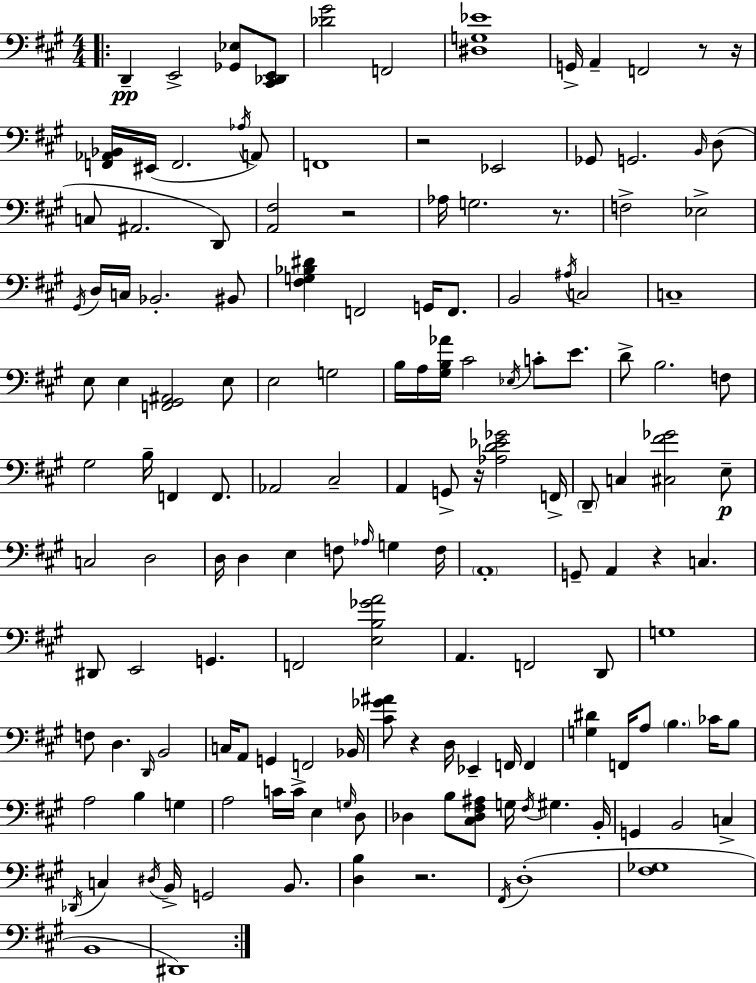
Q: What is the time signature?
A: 4/4